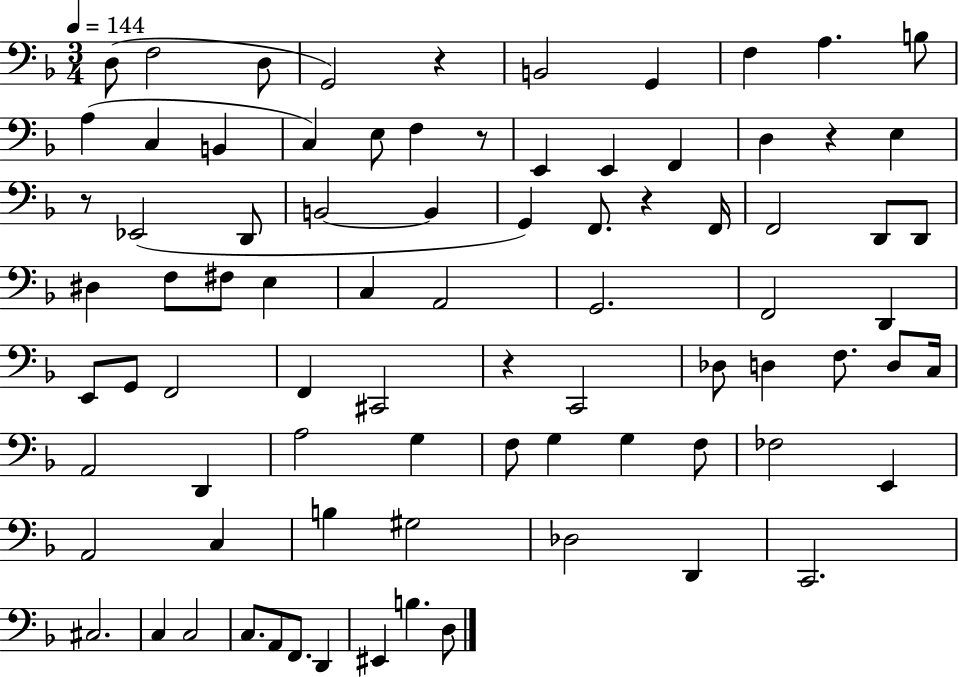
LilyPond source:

{
  \clef bass
  \numericTimeSignature
  \time 3/4
  \key f \major
  \tempo 4 = 144
  d8( f2 d8 | g,2) r4 | b,2 g,4 | f4 a4. b8 | \break a4( c4 b,4 | c4) e8 f4 r8 | e,4 e,4 f,4 | d4 r4 e4 | \break r8 ees,2( d,8 | b,2~ b,4 | g,4) f,8. r4 f,16 | f,2 d,8 d,8 | \break dis4 f8 fis8 e4 | c4 a,2 | g,2. | f,2 d,4 | \break e,8 g,8 f,2 | f,4 cis,2 | r4 c,2 | des8 d4 f8. d8 c16 | \break a,2 d,4 | a2 g4 | f8 g4 g4 f8 | fes2 e,4 | \break a,2 c4 | b4 gis2 | des2 d,4 | c,2. | \break cis2. | c4 c2 | c8. a,8 f,8. d,4 | eis,4 b4. d8 | \break \bar "|."
}